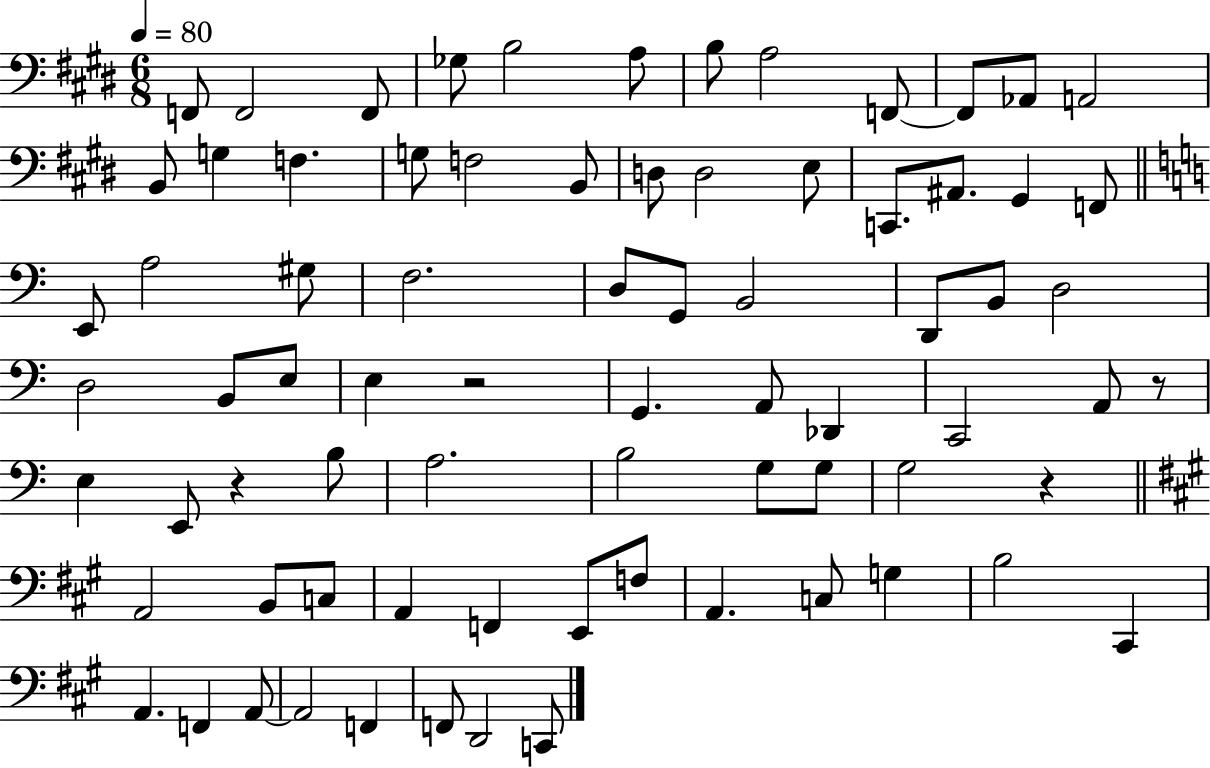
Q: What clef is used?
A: bass